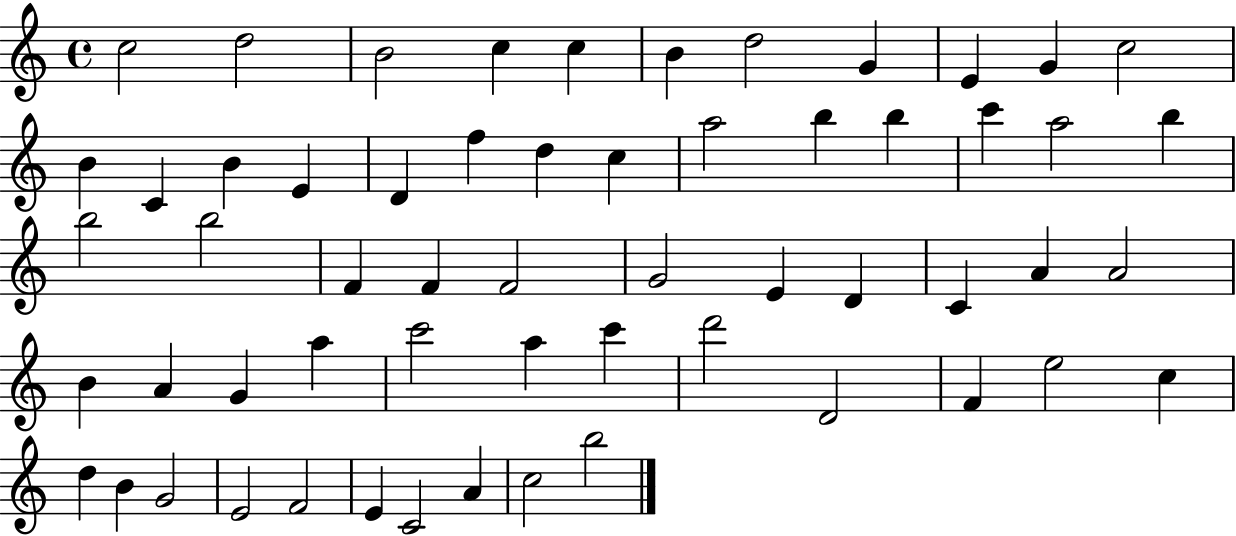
{
  \clef treble
  \time 4/4
  \defaultTimeSignature
  \key c \major
  c''2 d''2 | b'2 c''4 c''4 | b'4 d''2 g'4 | e'4 g'4 c''2 | \break b'4 c'4 b'4 e'4 | d'4 f''4 d''4 c''4 | a''2 b''4 b''4 | c'''4 a''2 b''4 | \break b''2 b''2 | f'4 f'4 f'2 | g'2 e'4 d'4 | c'4 a'4 a'2 | \break b'4 a'4 g'4 a''4 | c'''2 a''4 c'''4 | d'''2 d'2 | f'4 e''2 c''4 | \break d''4 b'4 g'2 | e'2 f'2 | e'4 c'2 a'4 | c''2 b''2 | \break \bar "|."
}